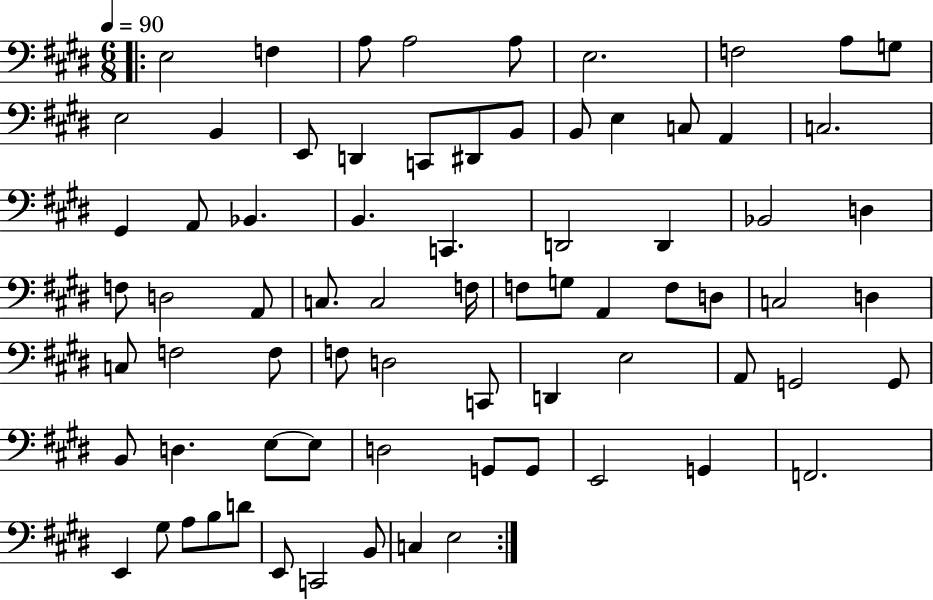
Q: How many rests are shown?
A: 0